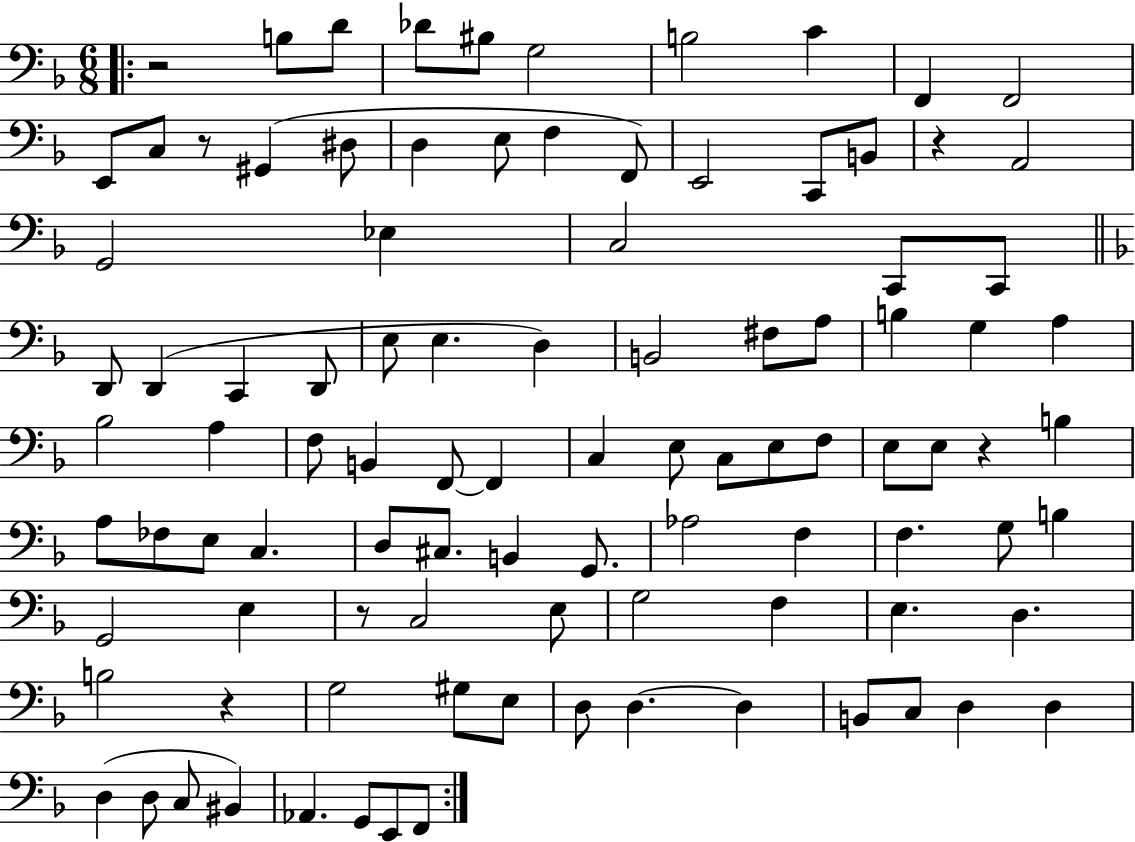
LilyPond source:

{
  \clef bass
  \numericTimeSignature
  \time 6/8
  \key f \major
  \repeat volta 2 { \bar ".|:" r2 b8 d'8 | des'8 bis8 g2 | b2 c'4 | f,4 f,2 | \break e,8 c8 r8 gis,4( dis8 | d4 e8 f4 f,8) | e,2 c,8 b,8 | r4 a,2 | \break g,2 ees4 | c2 c,8 c,8 | \bar "||" \break \key f \major d,8 d,4( c,4 d,8 | e8 e4. d4) | b,2 fis8 a8 | b4 g4 a4 | \break bes2 a4 | f8 b,4 f,8~ f,4 | c4 e8 c8 e8 f8 | e8 e8 r4 b4 | \break a8 fes8 e8 c4. | d8 cis8. b,4 g,8. | aes2 f4 | f4. g8 b4 | \break g,2 e4 | r8 c2 e8 | g2 f4 | e4. d4. | \break b2 r4 | g2 gis8 e8 | d8 d4.~ d4 | b,8 c8 d4 d4 | \break d4( d8 c8 bis,4) | aes,4. g,8 e,8 f,8 | }
}